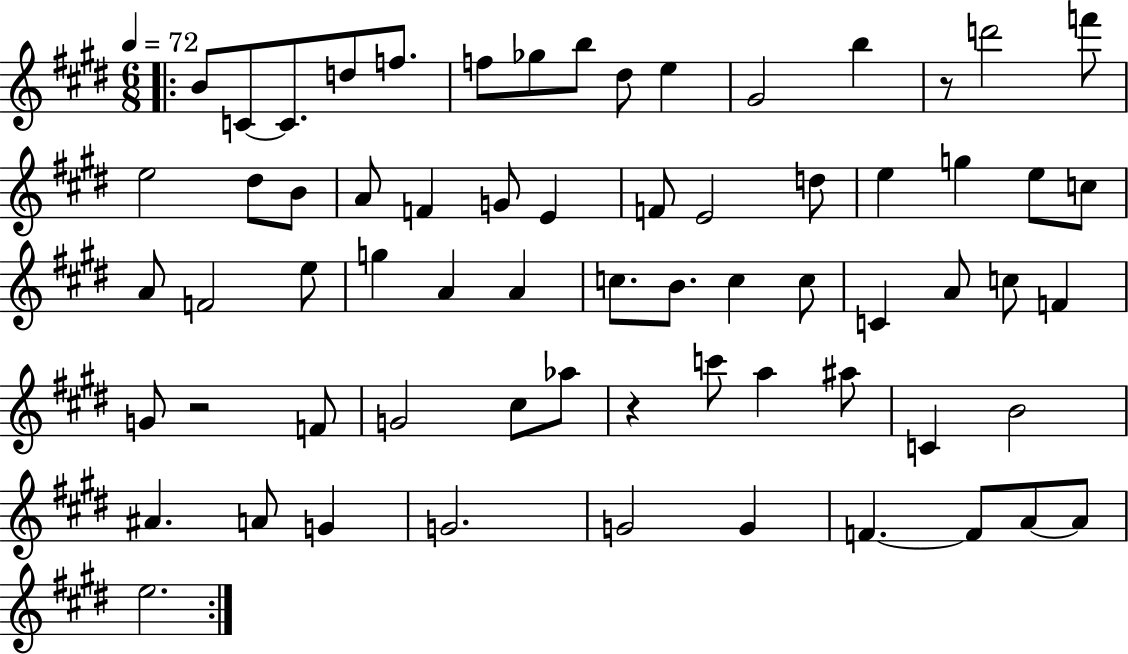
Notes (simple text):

B4/e C4/e C4/e. D5/e F5/e. F5/e Gb5/e B5/e D#5/e E5/q G#4/h B5/q R/e D6/h F6/e E5/h D#5/e B4/e A4/e F4/q G4/e E4/q F4/e E4/h D5/e E5/q G5/q E5/e C5/e A4/e F4/h E5/e G5/q A4/q A4/q C5/e. B4/e. C5/q C5/e C4/q A4/e C5/e F4/q G4/e R/h F4/e G4/h C#5/e Ab5/e R/q C6/e A5/q A#5/e C4/q B4/h A#4/q. A4/e G4/q G4/h. G4/h G4/q F4/q. F4/e A4/e A4/e E5/h.